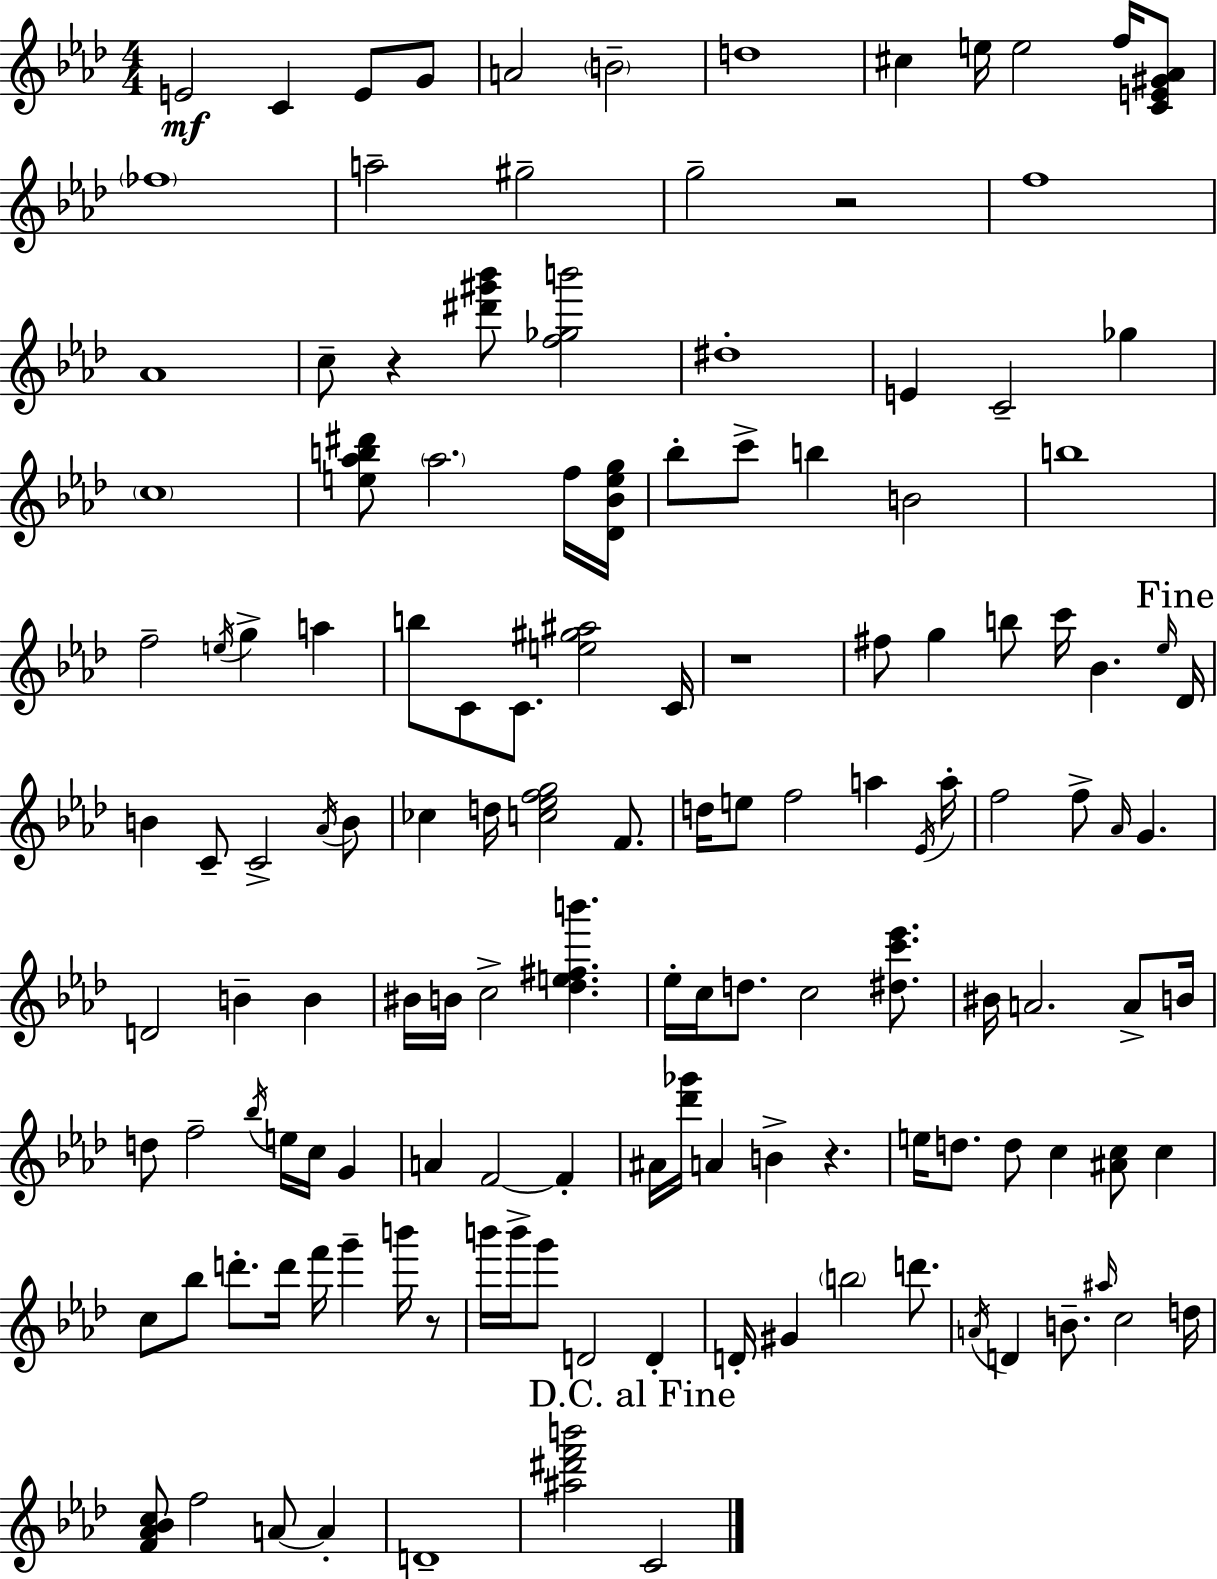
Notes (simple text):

E4/h C4/q E4/e G4/e A4/h B4/h D5/w C#5/q E5/s E5/h F5/s [C4,E4,G#4,Ab4]/e Fb5/w A5/h G#5/h G5/h R/h F5/w Ab4/w C5/e R/q [D#6,G#6,Bb6]/e [F5,Gb5,B6]/h D#5/w E4/q C4/h Gb5/q C5/w [E5,Ab5,B5,D#6]/e Ab5/h. F5/s [Db4,Bb4,E5,G5]/s Bb5/e C6/e B5/q B4/h B5/w F5/h {E5/s} G5/q A5/q B5/e C4/e C4/e. [E5,G#5,A#5]/h C4/s R/w F#5/e G5/q B5/e C6/s Bb4/q. {Eb5/s} Db4/s B4/q C4/e C4/h {Ab4/s} B4/e Cb5/q D5/s [C5,Eb5,F5,G5]/h F4/e. D5/s E5/e F5/h A5/q {Eb4/s} A5/s F5/h F5/e {Ab4/s} G4/q. D4/h B4/q B4/q B#4/s B4/s C5/h [Db5,E5,F#5,B6]/q. Eb5/s C5/s D5/e. C5/h [D#5,C6,Eb6]/e. B#4/s A4/h. A4/e B4/s D5/e F5/h {Bb5/s} E5/s C5/s G4/q A4/q F4/h F4/q A#4/s [Db6,Gb6]/s A4/q B4/q R/q. E5/s D5/e. D5/e C5/q [A#4,C5]/e C5/q C5/e Bb5/e D6/e. D6/s F6/s G6/q B6/s R/e B6/s B6/s G6/e D4/h D4/q D4/s G#4/q B5/h D6/e. {A4/s} D4/q B4/e. {A#5/s} C5/h D5/s [F4,Ab4,Bb4,C5]/e F5/h A4/e A4/q D4/w [A#5,D#6,F6,B6]/h C4/h